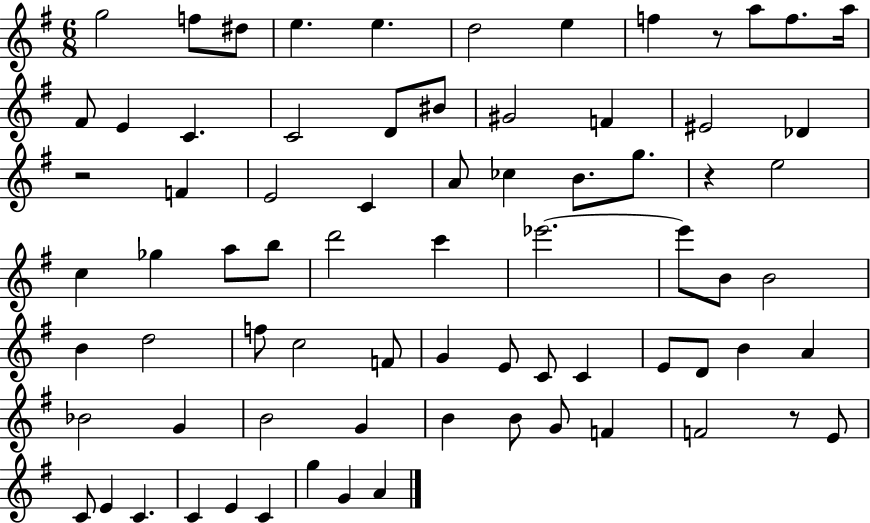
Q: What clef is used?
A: treble